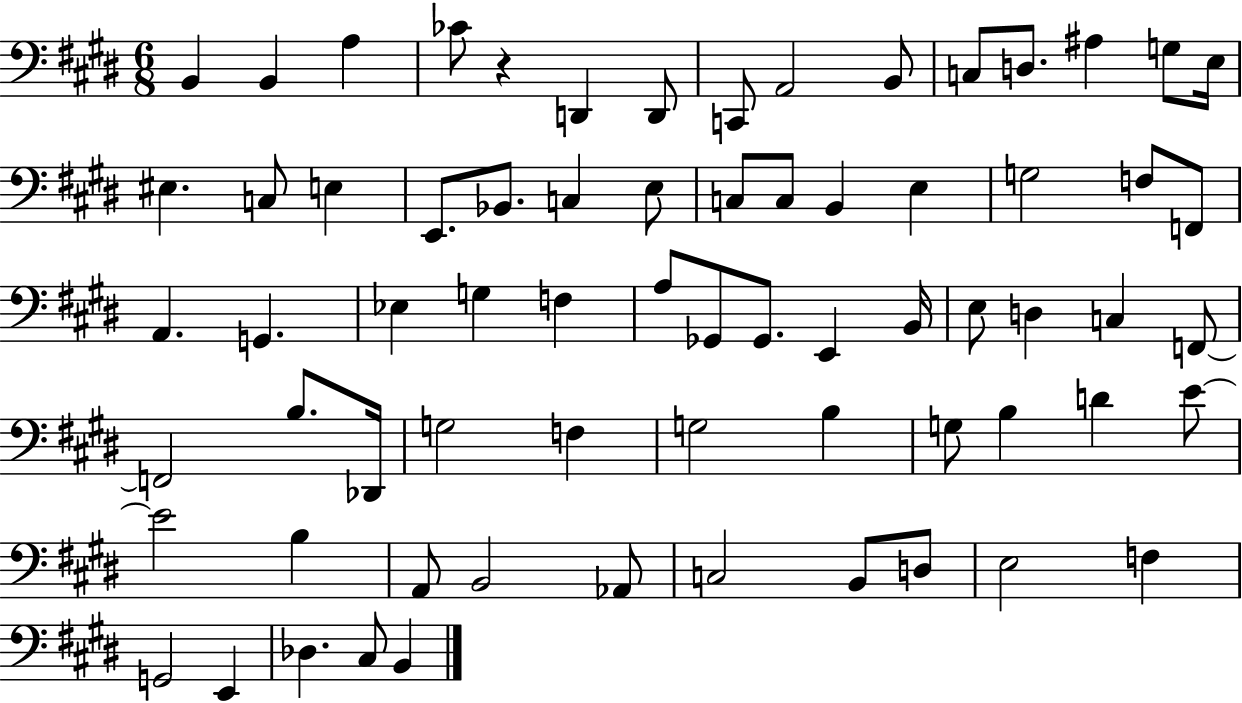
{
  \clef bass
  \numericTimeSignature
  \time 6/8
  \key e \major
  b,4 b,4 a4 | ces'8 r4 d,4 d,8 | c,8 a,2 b,8 | c8 d8. ais4 g8 e16 | \break eis4. c8 e4 | e,8. bes,8. c4 e8 | c8 c8 b,4 e4 | g2 f8 f,8 | \break a,4. g,4. | ees4 g4 f4 | a8 ges,8 ges,8. e,4 b,16 | e8 d4 c4 f,8~ | \break f,2 b8. des,16 | g2 f4 | g2 b4 | g8 b4 d'4 e'8~ | \break e'2 b4 | a,8 b,2 aes,8 | c2 b,8 d8 | e2 f4 | \break g,2 e,4 | des4. cis8 b,4 | \bar "|."
}